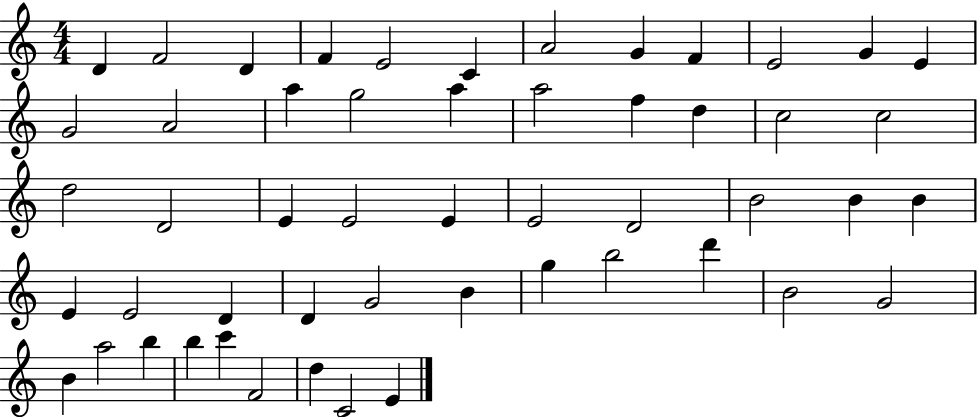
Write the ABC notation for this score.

X:1
T:
M:4/4
L:1/8
K:C
D2 F4 D2 | F2 E4 C2 | A4 G2 F2 | E4 G2 E2 |
G4 A4 | a2 g4 a2 | a4 f2 d2 | c4 c4 |
d4 D4 | E2 E4 E2 | E4 D4 | B4 B2 B2 |
E2 E4 D2 | D2 G4 B2 | g2 b4 d'2 | B4 G4 |
B2 a4 b2 | b2 c'2 F4 | d2 C4 E2 |]